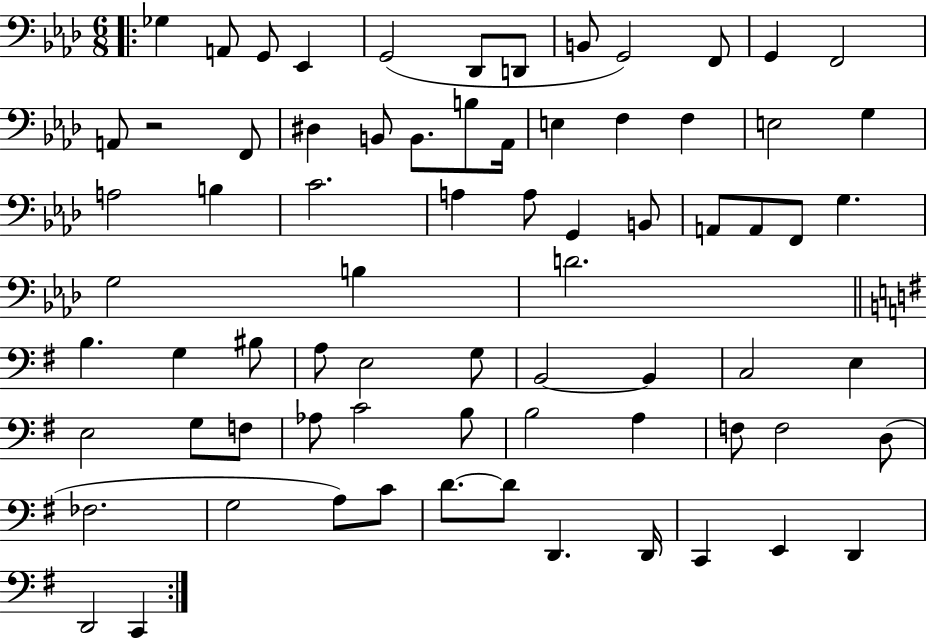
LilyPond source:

{
  \clef bass
  \numericTimeSignature
  \time 6/8
  \key aes \major
  \repeat volta 2 { \bar ".|:" ges4 a,8 g,8 ees,4 | g,2( des,8 d,8 | b,8 g,2) f,8 | g,4 f,2 | \break a,8 r2 f,8 | dis4 b,8 b,8. b8 aes,16 | e4 f4 f4 | e2 g4 | \break a2 b4 | c'2. | a4 a8 g,4 b,8 | a,8 a,8 f,8 g4. | \break g2 b4 | d'2. | \bar "||" \break \key g \major b4. g4 bis8 | a8 e2 g8 | b,2~ b,4 | c2 e4 | \break e2 g8 f8 | aes8 c'2 b8 | b2 a4 | f8 f2 d8( | \break fes2. | g2 a8) c'8 | d'8.~ d'8 d,4. d,16 | c,4 e,4 d,4 | \break d,2 c,4 | }
}